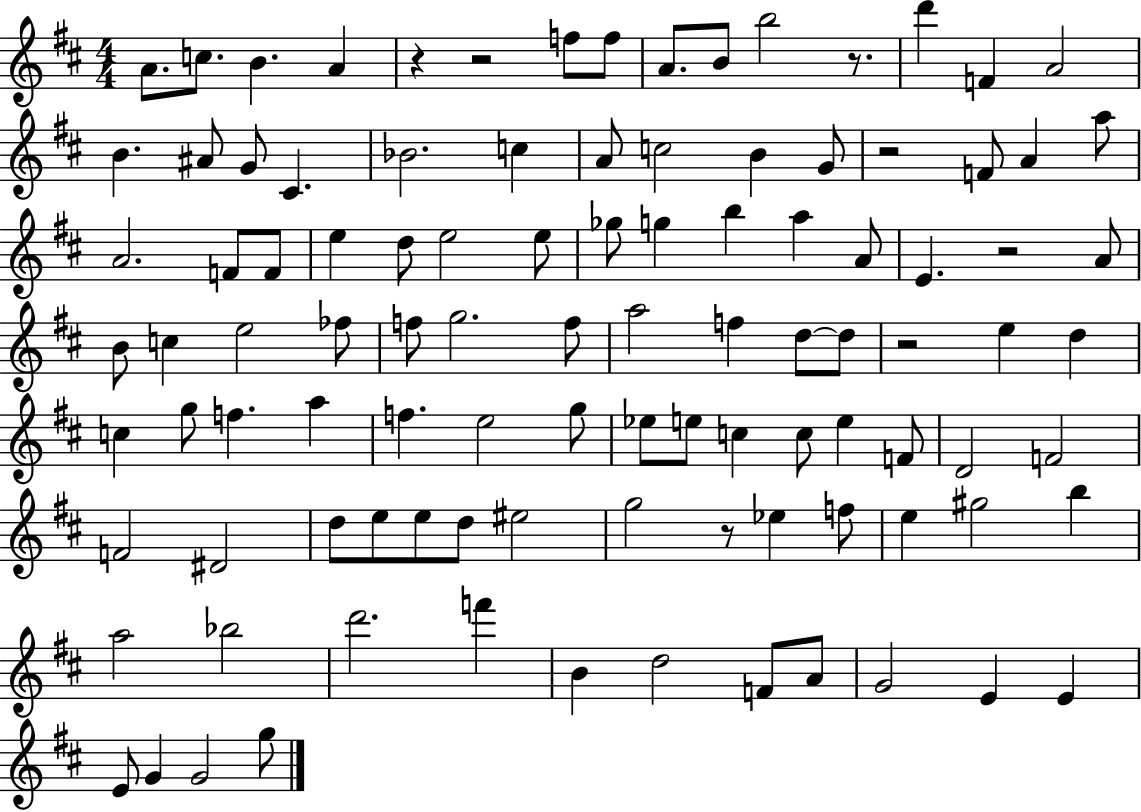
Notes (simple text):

A4/e. C5/e. B4/q. A4/q R/q R/h F5/e F5/e A4/e. B4/e B5/h R/e. D6/q F4/q A4/h B4/q. A#4/e G4/e C#4/q. Bb4/h. C5/q A4/e C5/h B4/q G4/e R/h F4/e A4/q A5/e A4/h. F4/e F4/e E5/q D5/e E5/h E5/e Gb5/e G5/q B5/q A5/q A4/e E4/q. R/h A4/e B4/e C5/q E5/h Fb5/e F5/e G5/h. F5/e A5/h F5/q D5/e D5/e R/h E5/q D5/q C5/q G5/e F5/q. A5/q F5/q. E5/h G5/e Eb5/e E5/e C5/q C5/e E5/q F4/e D4/h F4/h F4/h D#4/h D5/e E5/e E5/e D5/e E#5/h G5/h R/e Eb5/q F5/e E5/q G#5/h B5/q A5/h Bb5/h D6/h. F6/q B4/q D5/h F4/e A4/e G4/h E4/q E4/q E4/e G4/q G4/h G5/e